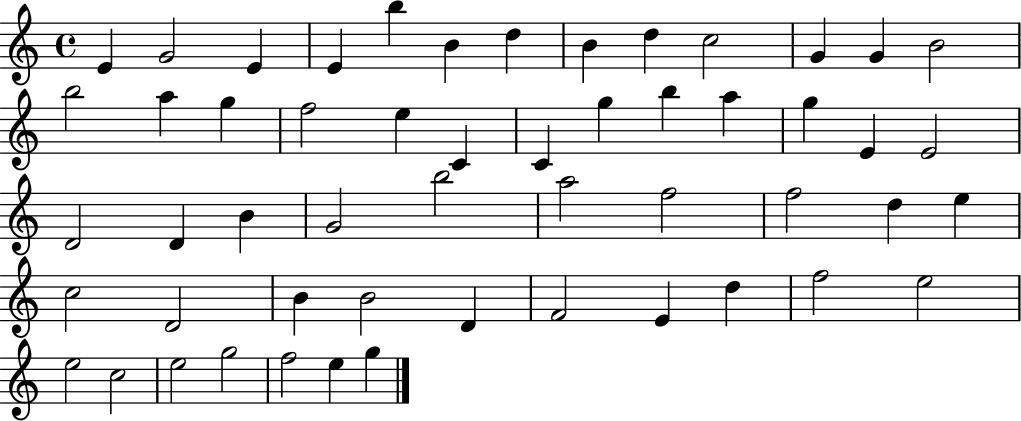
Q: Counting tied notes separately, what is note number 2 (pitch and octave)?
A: G4